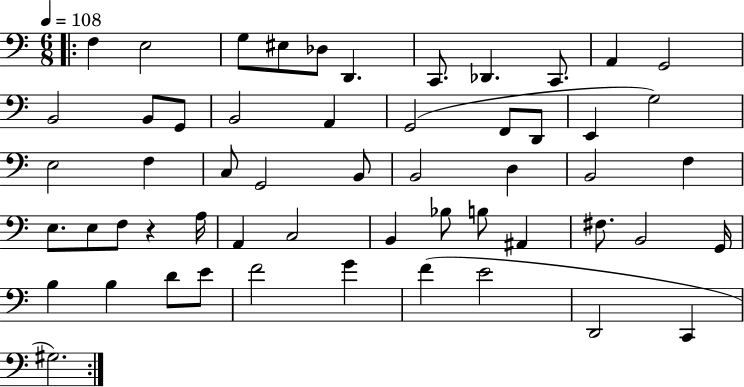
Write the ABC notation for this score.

X:1
T:
M:6/8
L:1/8
Q:1/4=108
K:C clef=bass
|: F,2 E,4 | G, ^E, _D, =D,,3 | C,,3/2 _D,,3 C,,3/2 | A,,2 G,,4 |
B,,4 B,, G,, | B,,4 A,,2 | (G,,4 F,, D,, | E,,2 G,4) |
E,4 F,2 | C, G,,4 B,, | B,,4 D,2 | B,,4 F,2 |
E,3/2 E, F, z2 A,/2 | A,,2 C,4 | B,,2 _B, =B, ^A,,2 | ^F,3/2 B,,4 G,,/2 |
B,2 B,2 D E | F4 G2 | (F2 E4 | D,,4 C,,2 |
^G,6) :|